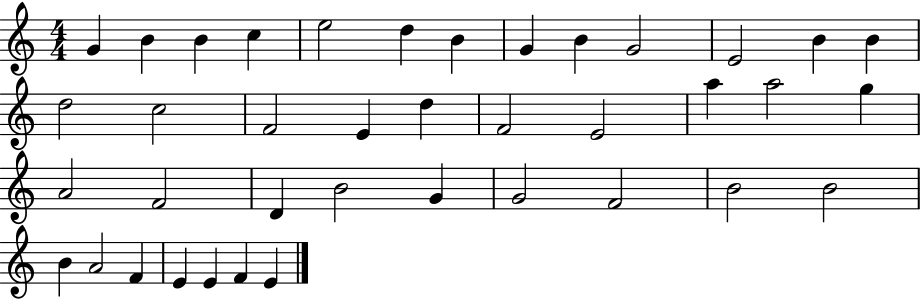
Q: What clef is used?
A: treble